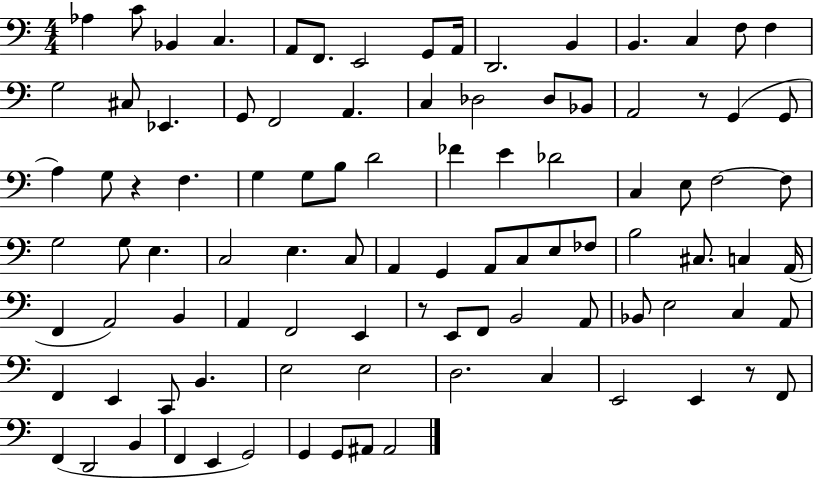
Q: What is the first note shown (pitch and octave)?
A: Ab3